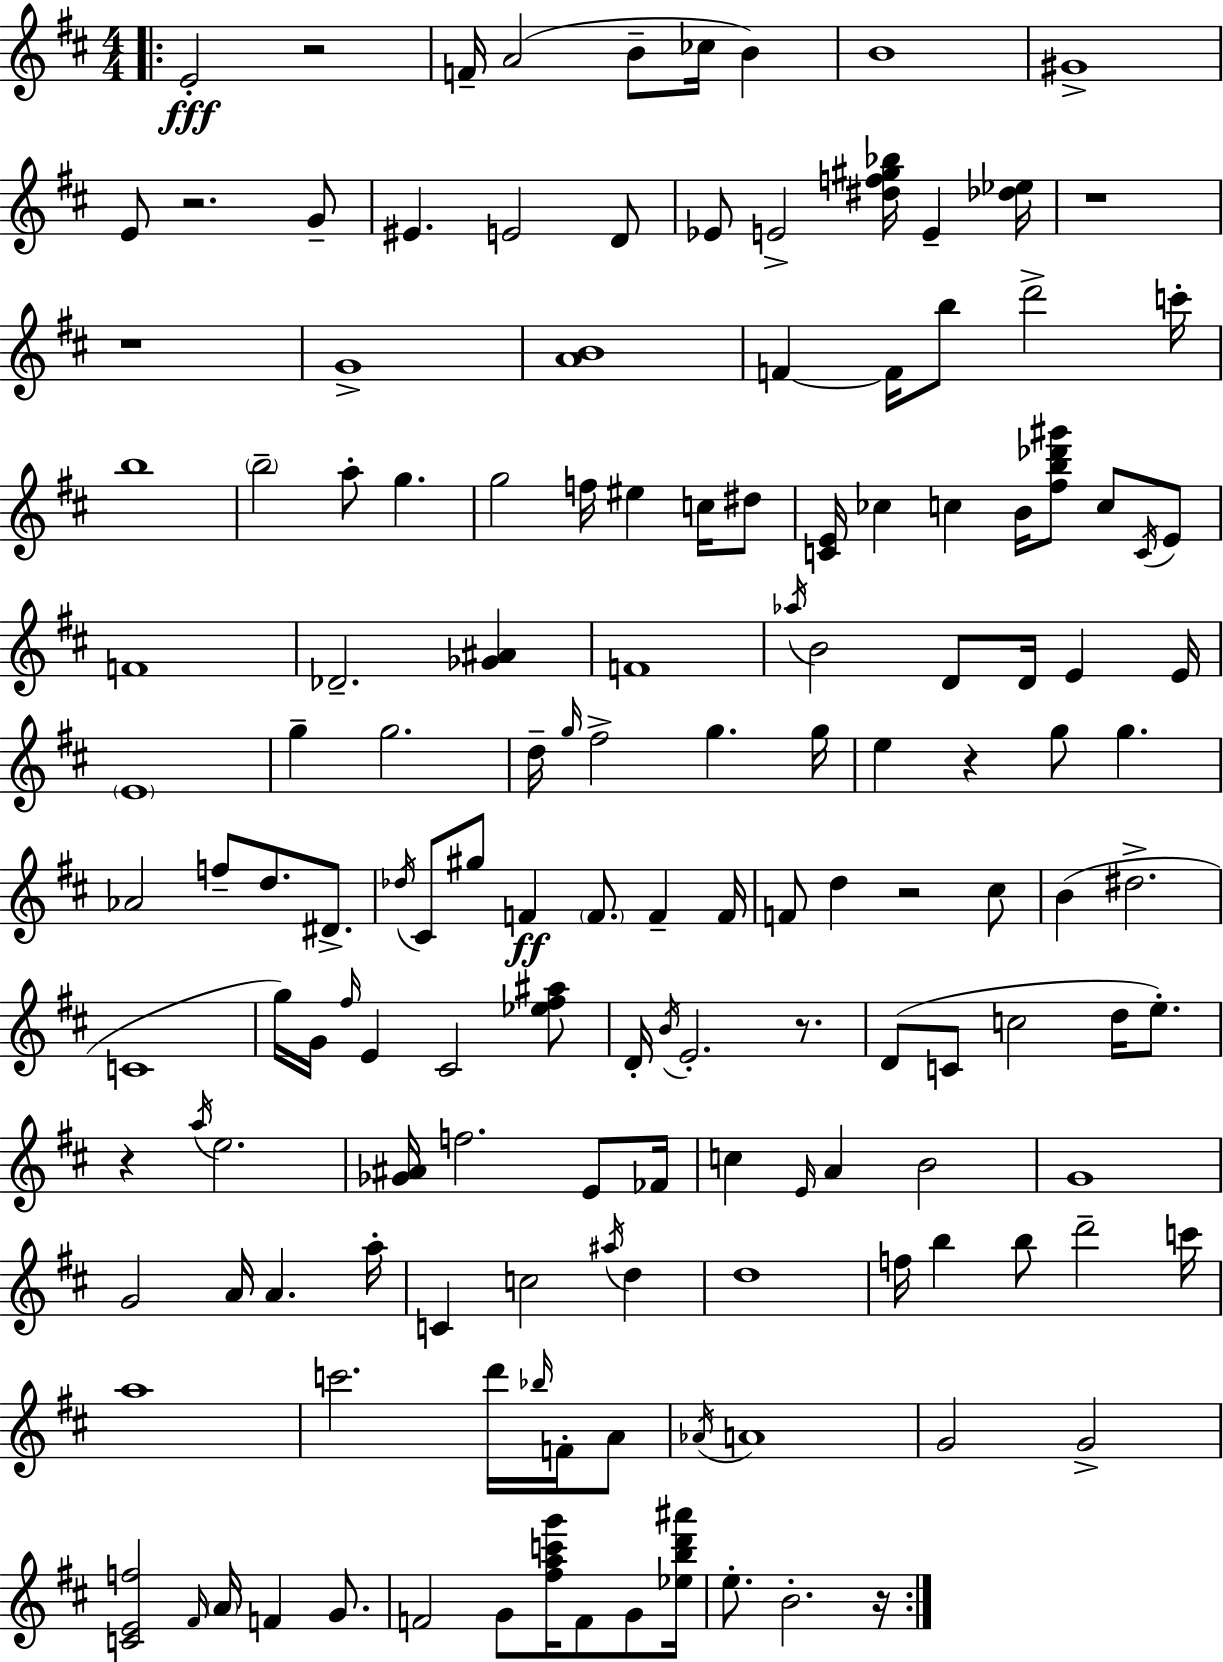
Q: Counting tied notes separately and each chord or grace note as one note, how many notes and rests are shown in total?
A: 151